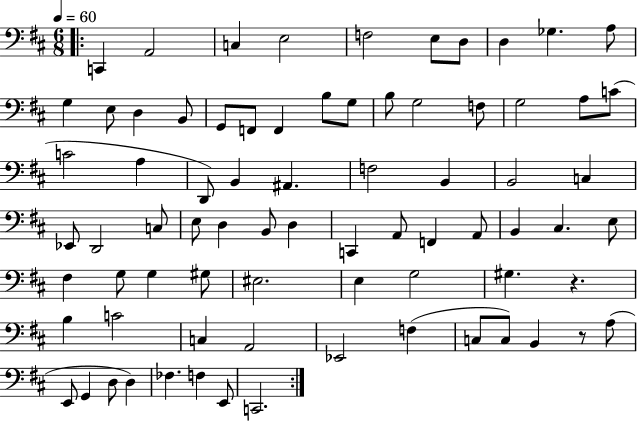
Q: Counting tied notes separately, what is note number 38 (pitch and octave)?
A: E3